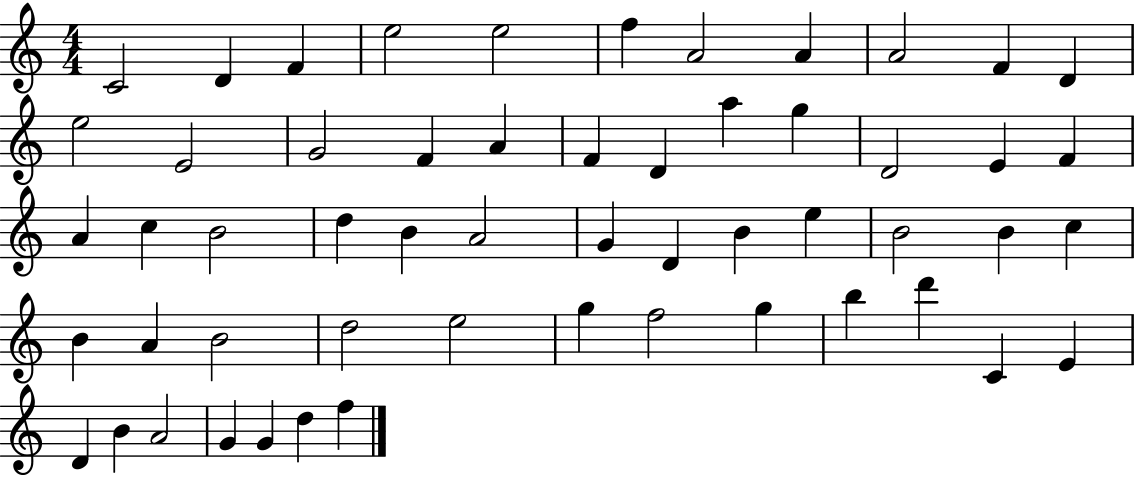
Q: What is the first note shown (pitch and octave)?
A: C4